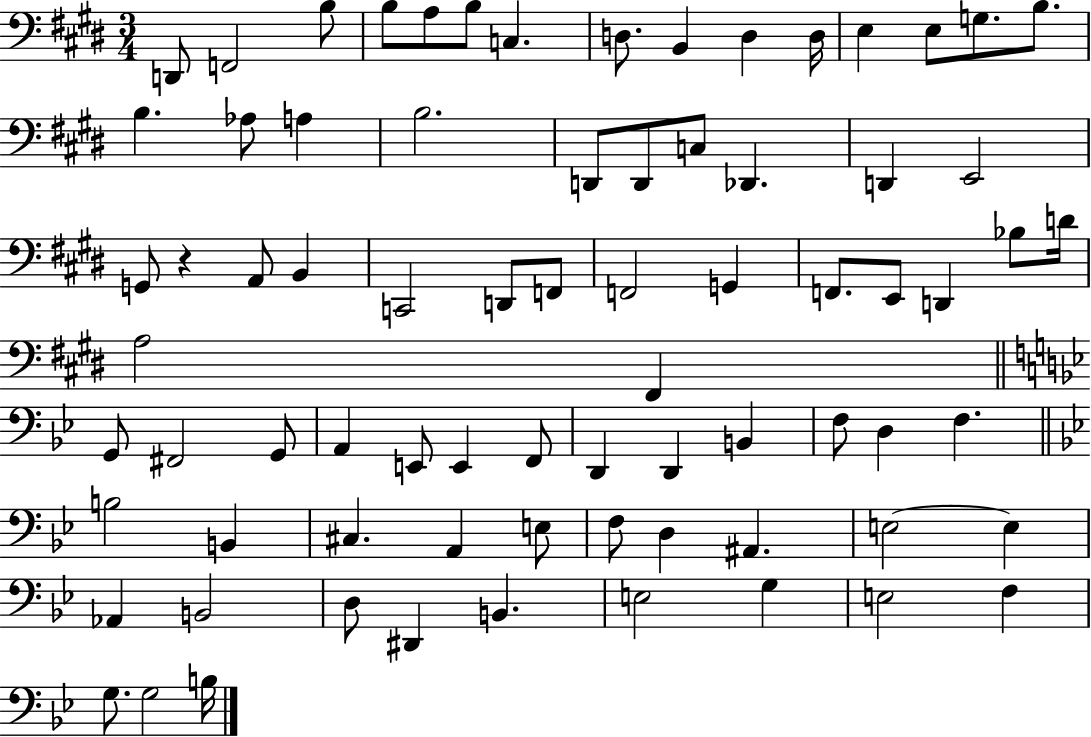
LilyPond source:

{
  \clef bass
  \numericTimeSignature
  \time 3/4
  \key e \major
  d,8 f,2 b8 | b8 a8 b8 c4. | d8. b,4 d4 d16 | e4 e8 g8. b8. | \break b4. aes8 a4 | b2. | d,8 d,8 c8 des,4. | d,4 e,2 | \break g,8 r4 a,8 b,4 | c,2 d,8 f,8 | f,2 g,4 | f,8. e,8 d,4 bes8 d'16 | \break a2 fis,4 | \bar "||" \break \key bes \major g,8 fis,2 g,8 | a,4 e,8 e,4 f,8 | d,4 d,4 b,4 | f8 d4 f4. | \break \bar "||" \break \key bes \major b2 b,4 | cis4. a,4 e8 | f8 d4 ais,4. | e2~ e4 | \break aes,4 b,2 | d8 dis,4 b,4. | e2 g4 | e2 f4 | \break g8. g2 b16 | \bar "|."
}